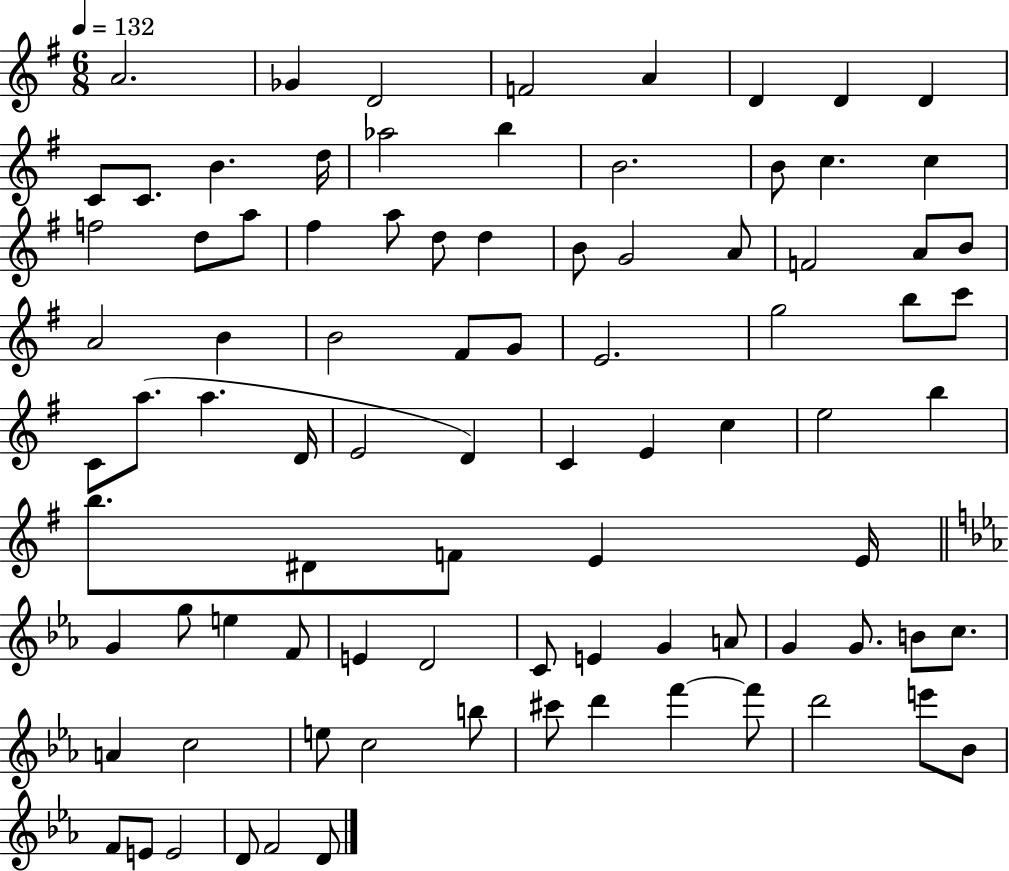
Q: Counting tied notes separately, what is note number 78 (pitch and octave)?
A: F6